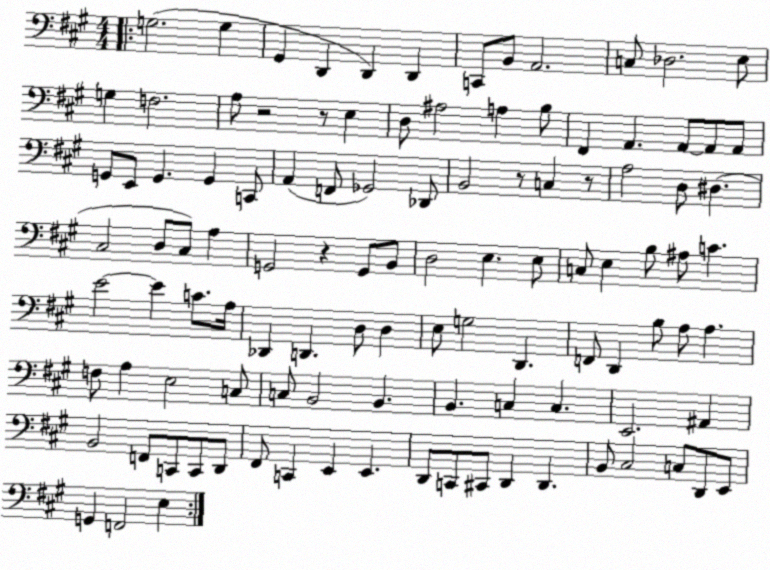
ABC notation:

X:1
T:
M:4/4
L:1/8
K:A clef=bass
|: (=G,6 =G,2 | G,,2 D,,2 D,,2) D,,2 | =C,, B,, A,,6 | =C, _D,6 E, |
=G,2 =F,6 | A, z4 z E,2 | D, ^A,4 =A,2 B, | F,,2 A,,3 A,,- A,, A,, |
=G,, E,, =G,,3 =G,,2 =C,, | (A,,2 =F,, _G,,4) _D,, | B,,4 z =C,2 z | A,4 D, (^D,3 |
C,4 D, C,) A,2 | =G,,4 z2 =G,, B,, | D,4 E,3 E, | =C, E,2 B, ^A, =C3 |
E4- E2 =C3/2 A,/2 | _D,,2 =D,,3 =D, =D,2 | E, =G,4 D,,3 | =F,, D,,2 B, A, A,3 |
=F, A,2 E,4 =C, | =C, B,,4 B,,3 | B,,3 =C,2 =C,3 | E,,6 ^A,,2 |
B,,4 =F,, =C,, =C,, D,, | F,, =C,,2 E,,2 E,,3 | D,, =C,, ^C,, D,,2 D,,3 | B,, C,4 =C, D,, E,, |
=G,,2 =F,,4 E,2 :|